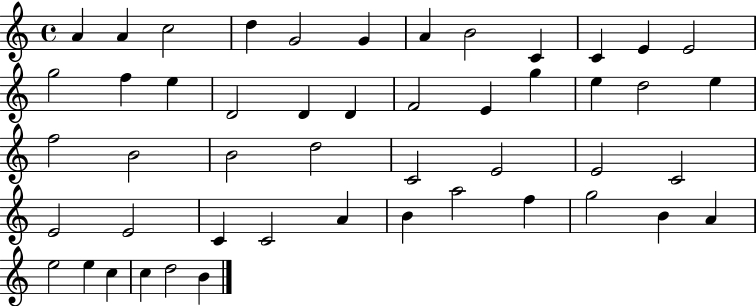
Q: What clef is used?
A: treble